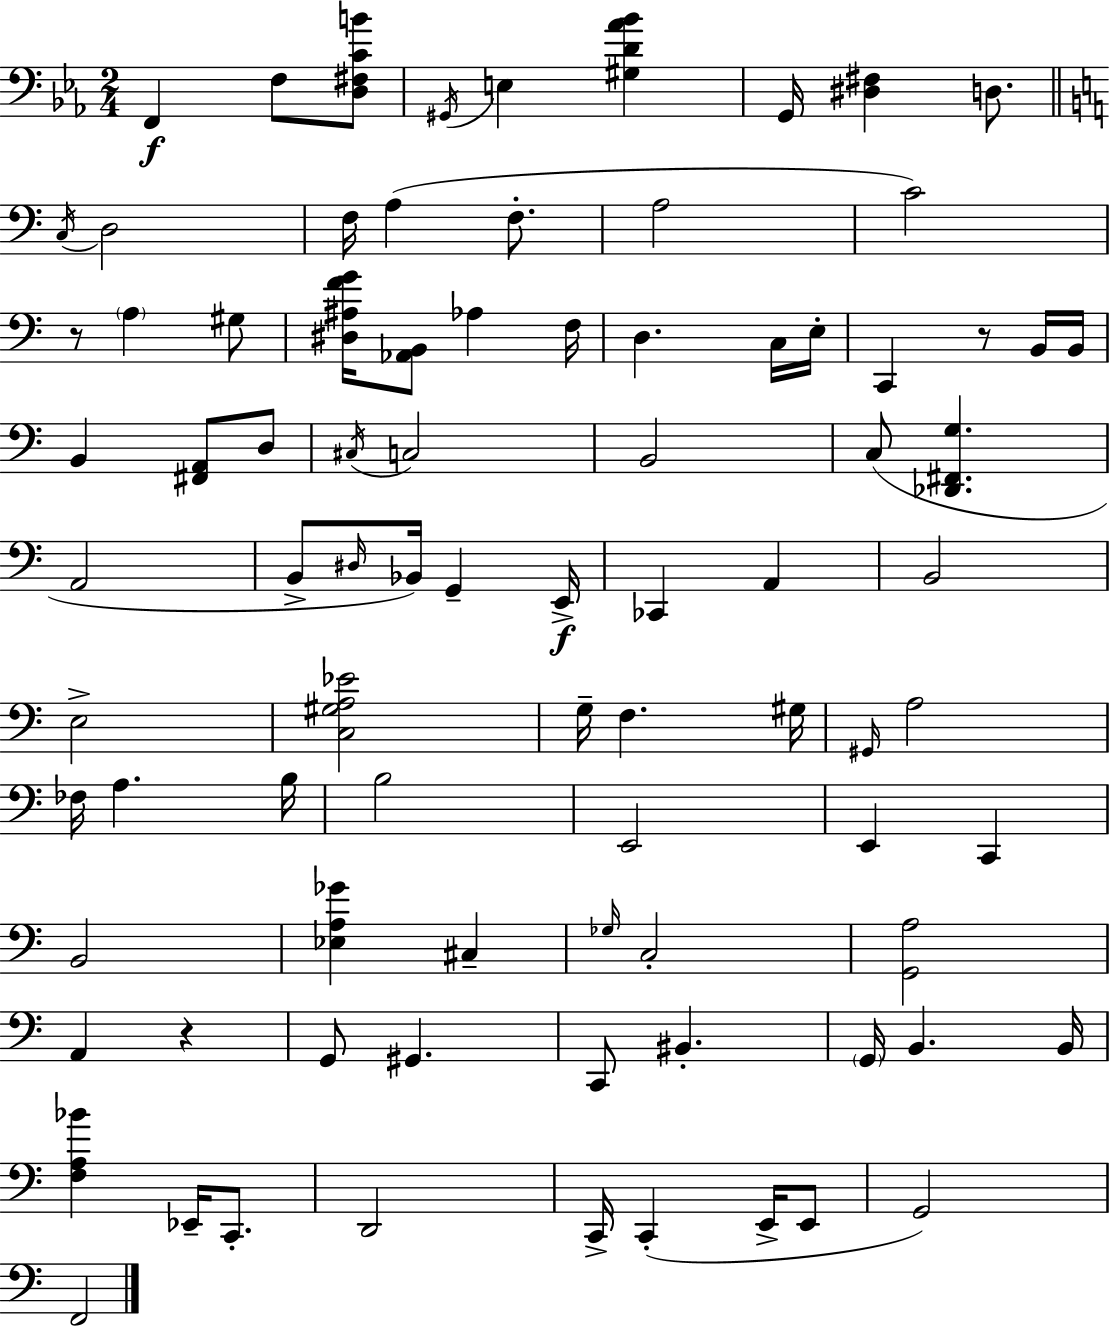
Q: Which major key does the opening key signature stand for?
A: Eb major